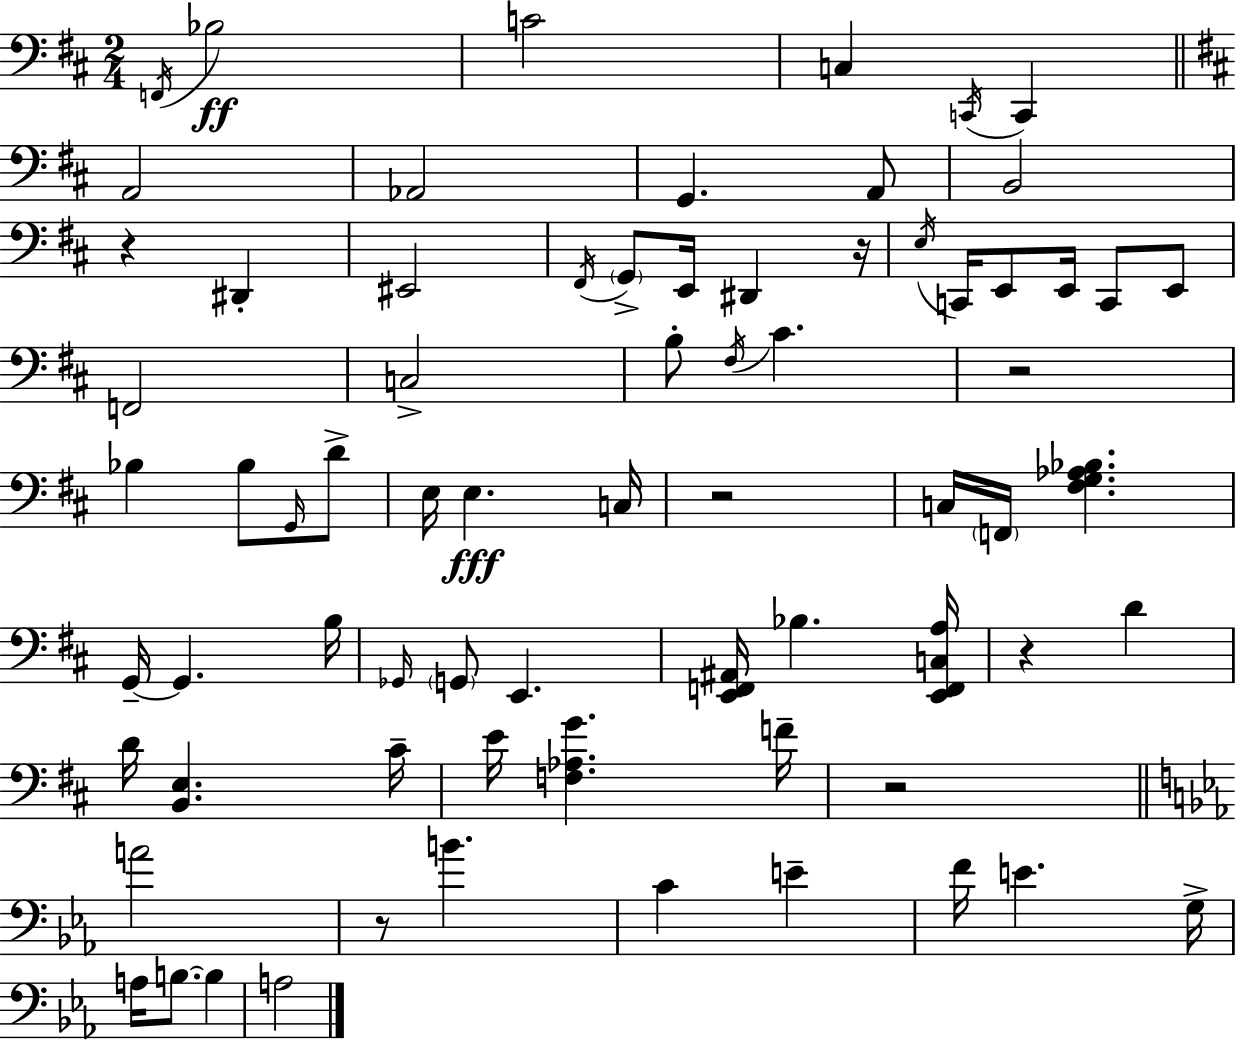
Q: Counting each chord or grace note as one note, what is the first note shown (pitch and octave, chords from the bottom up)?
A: F2